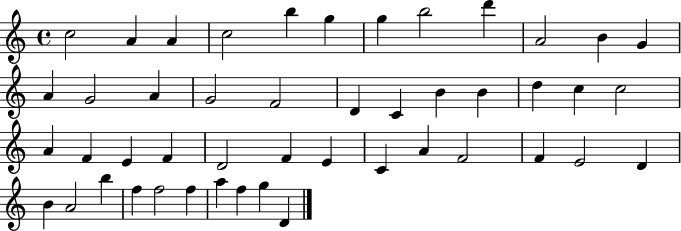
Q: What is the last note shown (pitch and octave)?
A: D4